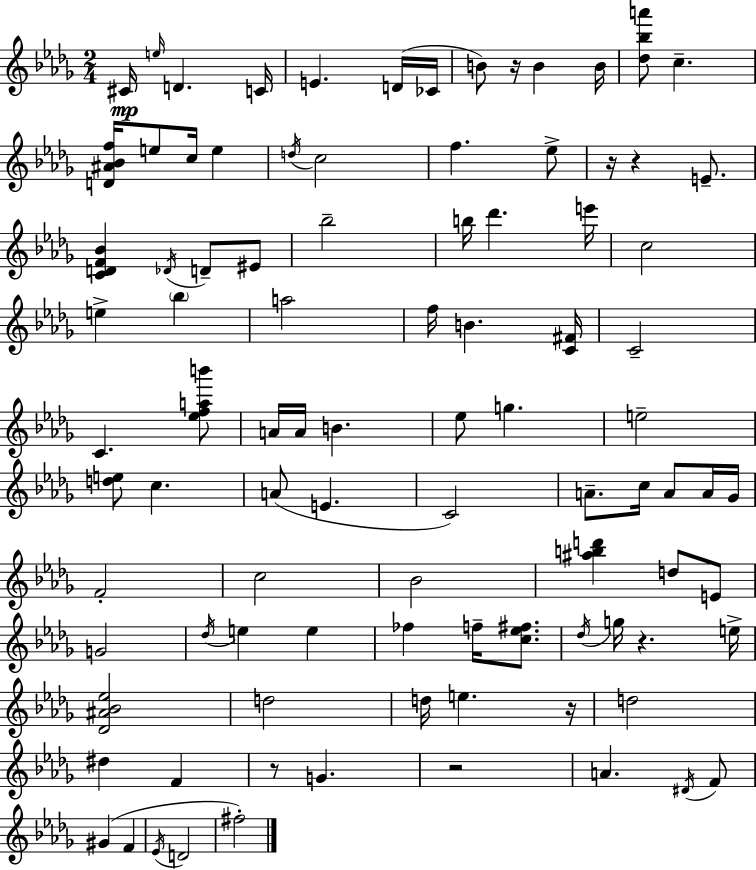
X:1
T:
M:2/4
L:1/8
K:Bbm
!mp!^C/2 {=e/2} =D3 =C/2 | =E3 (=D/2 _C/2 | =B) z/2 =B2 =B/2 | [db=a'] !tenuto!c3 |
[=D^ABf]/2 =e c/2 =e2 | {/=d/2} c4 | f3 !accent!e | z/2 z2 !tenuto!=E3/2 |
[C=DFB]2 {/_D/2} !tenuto!=D ^E | !tenuto!b4 | =b/2 d'3 =e'/2 | c4 |
!accent!=e2 b2 | =a4 | f/2 =B3 [C^F]/2 | !tenuto!C4 |
C3 [ef=a=b'] | =A/2 =A/2 =B3 | e =g3 | !tenuto!=e4 |
[=d=e] c3 | (=A =E3 | C4) | !tenuto!=A3/2 c/2 =A =A/2 G/2 |
.F4 | c4 | B4 | [^a=b=d']2 =d =E |
=G4 | {/d/2} =e2 =e2 | _f2 !tenuto!=f/2 [ce^f]3/2 | {/d/2} =g/2 z3 !accent!=e/2 |
[D^ABe]4 | =d4 | =d/2 =e3 z/2 | =d4 |
^d2 F2 | z =G3 | z4 | =A3 {/^D/2} F |
(^G2 F2 | {/E/2} =D4 | .^f4) |]